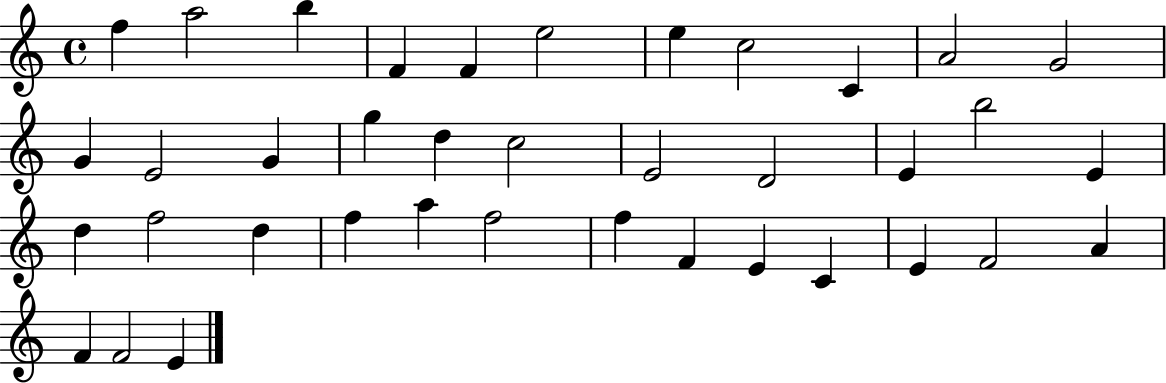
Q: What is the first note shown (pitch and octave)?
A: F5